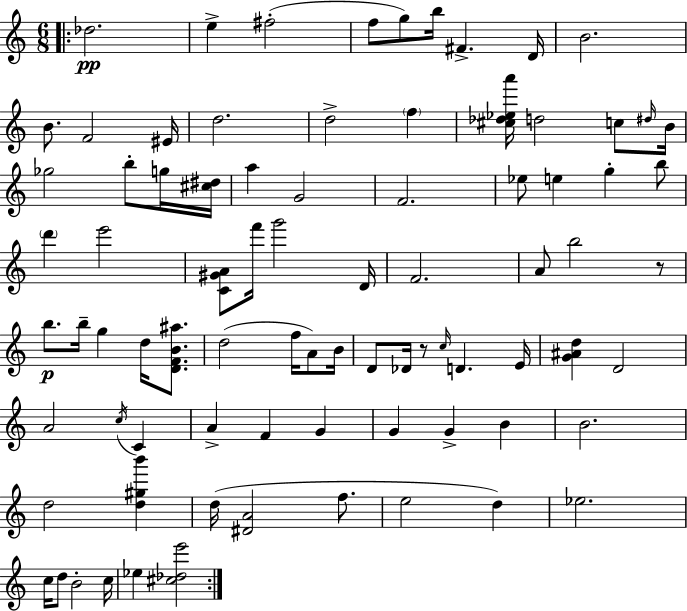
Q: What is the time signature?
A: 6/8